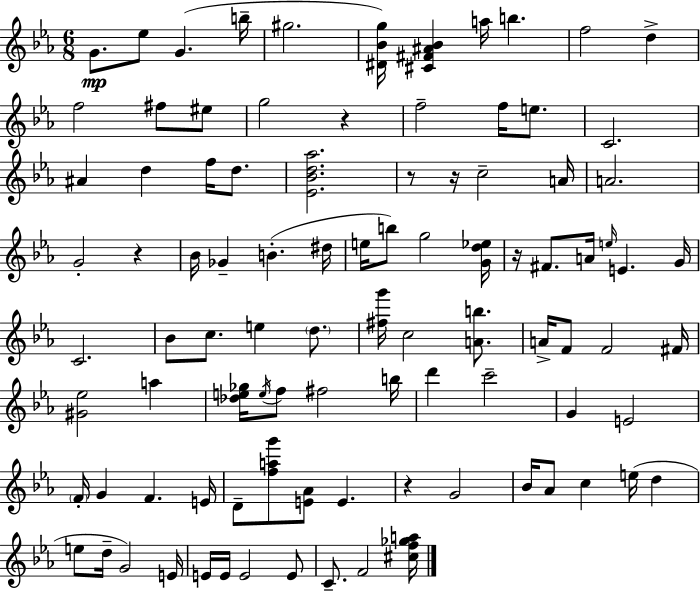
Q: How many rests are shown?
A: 6